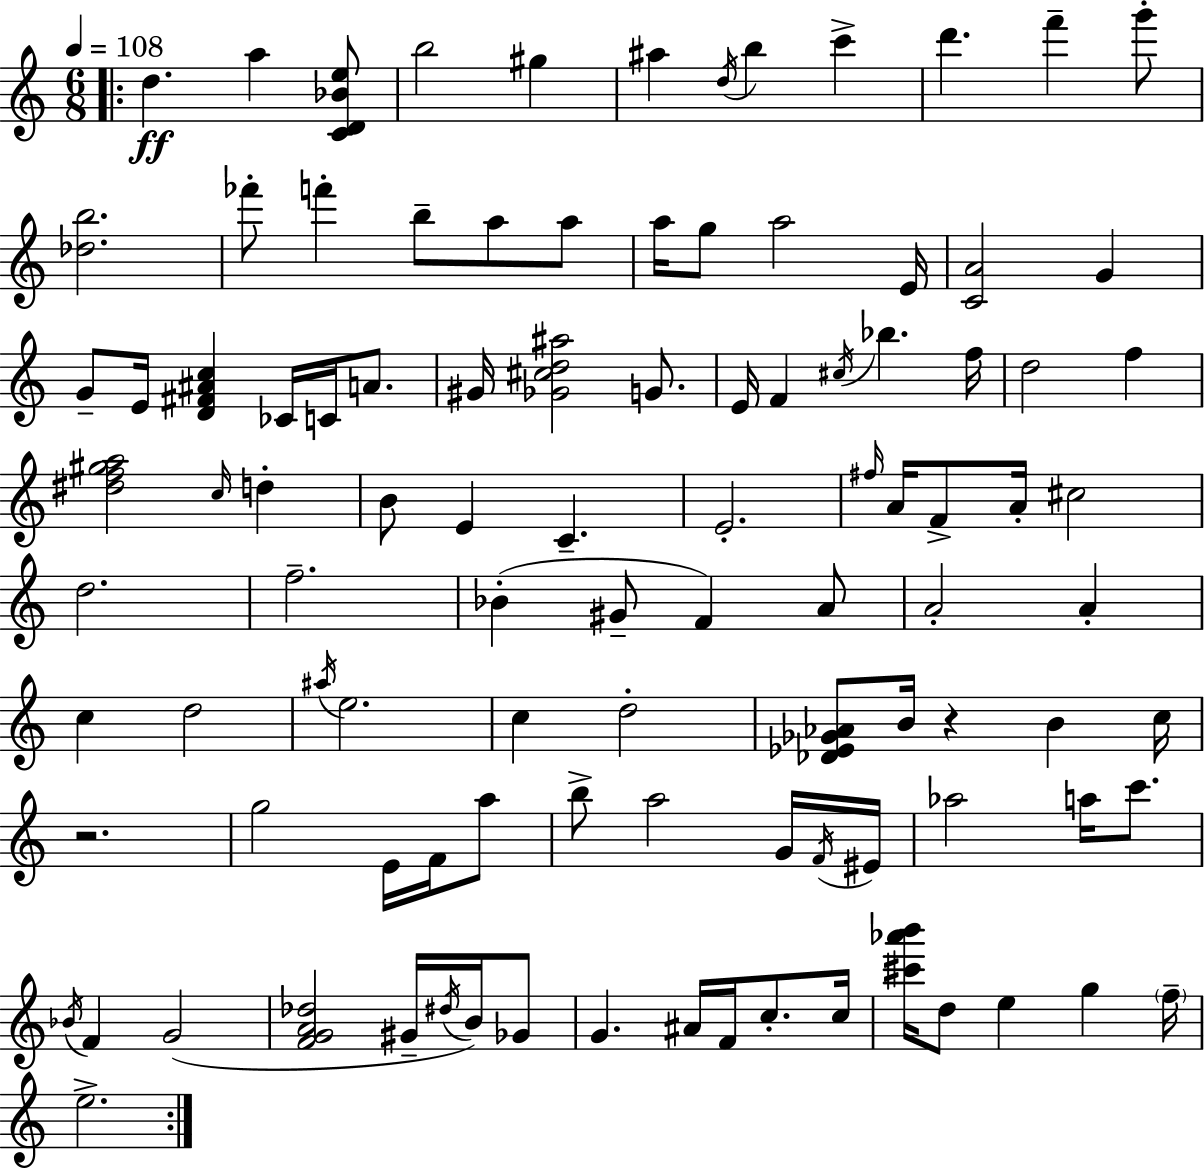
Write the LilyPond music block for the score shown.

{
  \clef treble
  \numericTimeSignature
  \time 6/8
  \key a \minor
  \tempo 4 = 108
  \repeat volta 2 { \bar ".|:" d''4.\ff a''4 <c' d' bes' e''>8 | b''2 gis''4 | ais''4 \acciaccatura { d''16 } b''4 c'''4-> | d'''4. f'''4-- g'''8-. | \break <des'' b''>2. | fes'''8-. f'''4-. b''8-- a''8 a''8 | a''16 g''8 a''2 e'16 | <c' a'>2 g'4 | \break g'8-- e'16 <d' fis' ais' c''>4 ces'16 c'16 a'8. | gis'16 <ges' cis'' d'' ais''>2 g'8. | e'16 f'4 \acciaccatura { cis''16 } bes''4. f''16 | d''2 f''4 | \break <dis'' f'' gis'' a''>2 \grace { c''16 } d''4-. | b'8 e'4 c'4.-- | e'2.-. | \grace { fis''16 } a'16 f'8-> a'16-. cis''2 | \break d''2. | f''2.-- | bes'4-.( gis'8-- f'4) a'8 | a'2-. a'4-. | \break c''4 d''2 | \acciaccatura { ais''16 } e''2. | c''4 d''2-. | <des' ees' ges' aes'>8 b'16 r4 b'4 c''16 | \break r2. | g''2 e'16 f'16 a''8 | b''8-> a''2 g'16 \acciaccatura { f'16 } eis'16 | aes''2 a''16 c'''8. | \break \acciaccatura { bes'16 } f'4 g'2( | <f' g' a' des''>2 gis'16-- \acciaccatura { dis''16 }) b'16 ges'8 | g'4. ais'16 f'16 c''8.-. c''16 | <cis''' aes''' b'''>16 d''8 e''4 g''4 \parenthesize f''16-- | \break e''2.-> | }
}